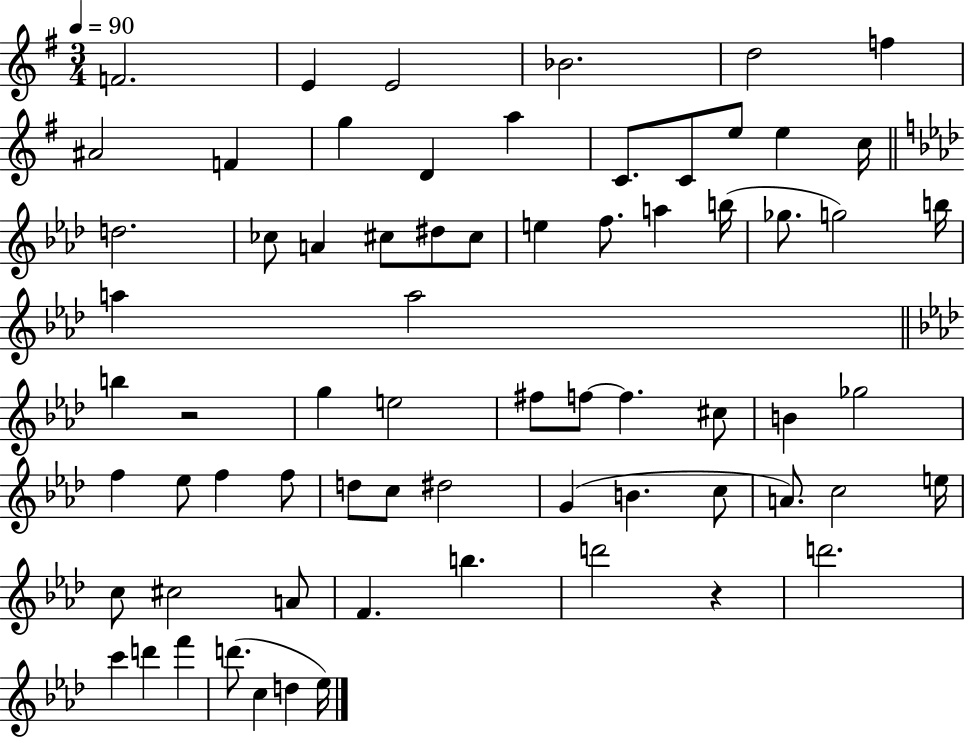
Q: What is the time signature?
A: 3/4